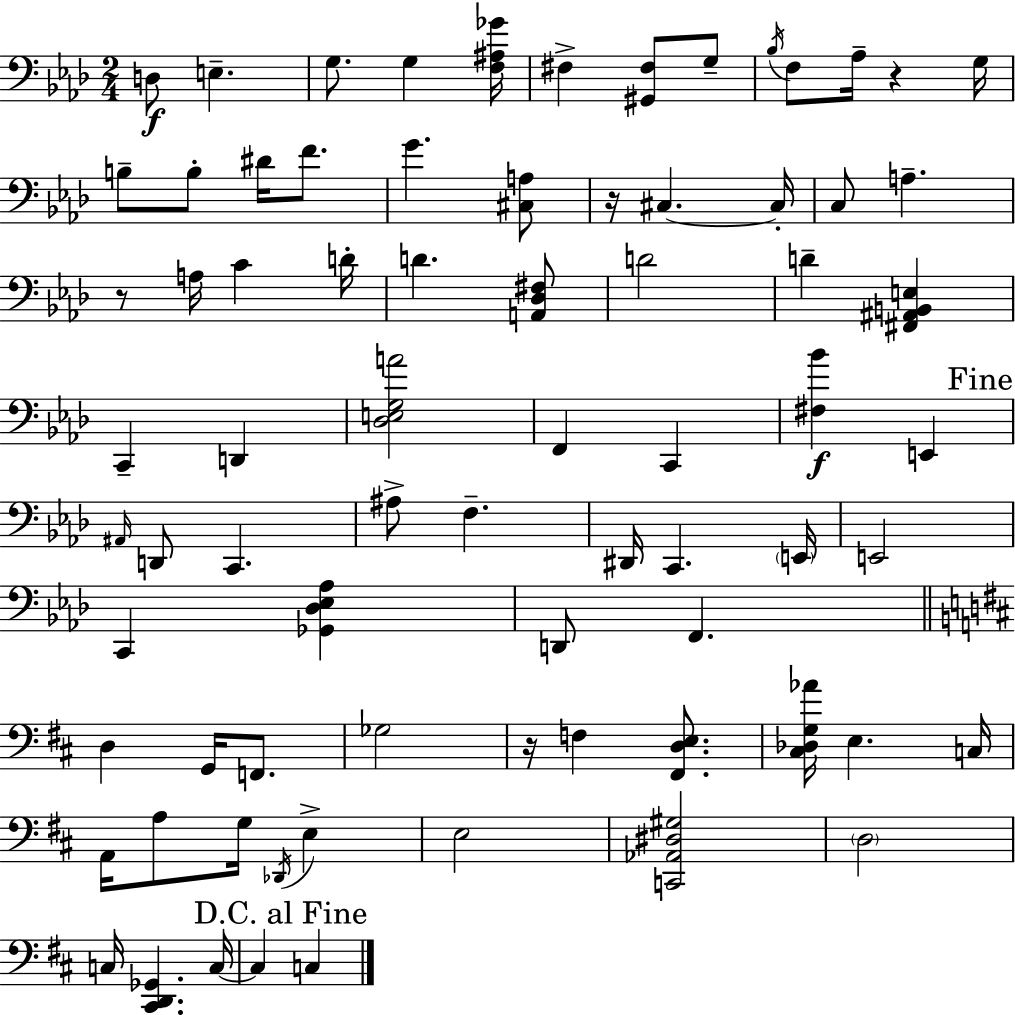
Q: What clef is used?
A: bass